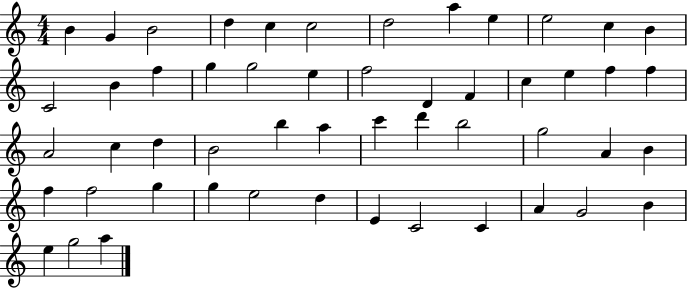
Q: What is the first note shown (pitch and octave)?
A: B4